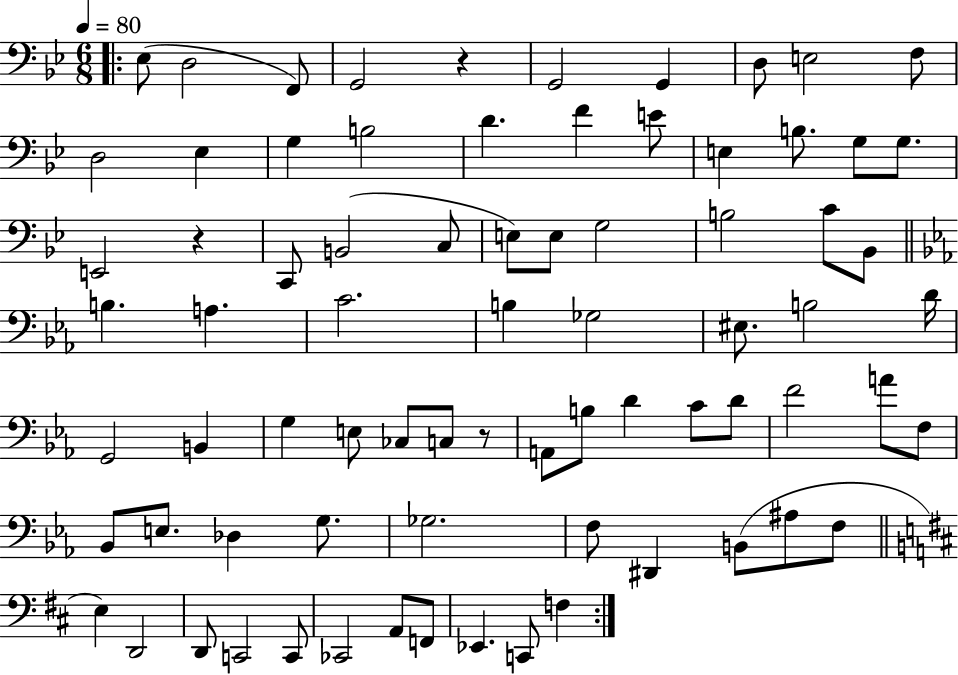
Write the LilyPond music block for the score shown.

{
  \clef bass
  \numericTimeSignature
  \time 6/8
  \key bes \major
  \tempo 4 = 80
  \repeat volta 2 { \bar ".|:" ees8( d2 f,8) | g,2 r4 | g,2 g,4 | d8 e2 f8 | \break d2 ees4 | g4 b2 | d'4. f'4 e'8 | e4 b8. g8 g8. | \break e,2 r4 | c,8 b,2( c8 | e8) e8 g2 | b2 c'8 bes,8 | \break \bar "||" \break \key c \minor b4. a4. | c'2. | b4 ges2 | eis8. b2 d'16 | \break g,2 b,4 | g4 e8 ces8 c8 r8 | a,8 b8 d'4 c'8 d'8 | f'2 a'8 f8 | \break bes,8 e8. des4 g8. | ges2. | f8 dis,4 b,8( ais8 f8 | \bar "||" \break \key d \major e4) d,2 | d,8 c,2 c,8 | ces,2 a,8 f,8 | ees,4. c,8 f4 | \break }
}